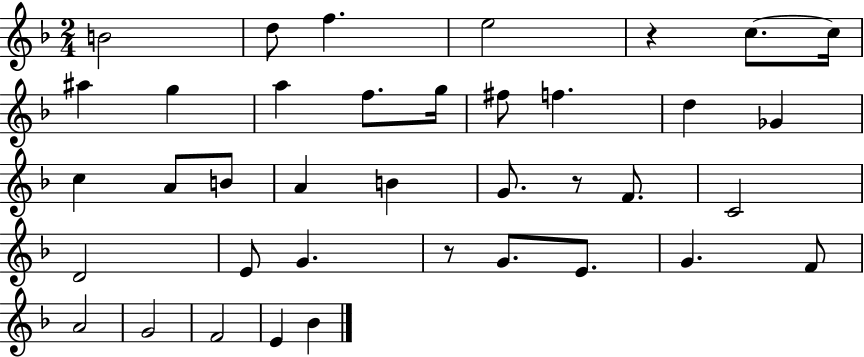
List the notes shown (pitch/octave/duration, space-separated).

B4/h D5/e F5/q. E5/h R/q C5/e. C5/s A#5/q G5/q A5/q F5/e. G5/s F#5/e F5/q. D5/q Gb4/q C5/q A4/e B4/e A4/q B4/q G4/e. R/e F4/e. C4/h D4/h E4/e G4/q. R/e G4/e. E4/e. G4/q. F4/e A4/h G4/h F4/h E4/q Bb4/q